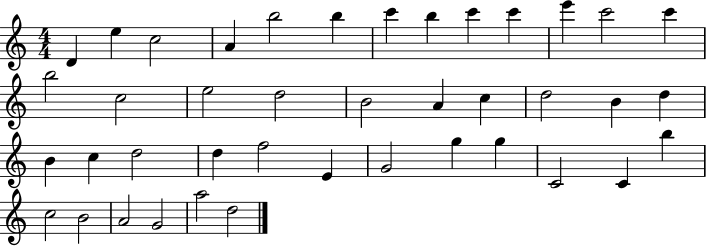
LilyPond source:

{
  \clef treble
  \numericTimeSignature
  \time 4/4
  \key c \major
  d'4 e''4 c''2 | a'4 b''2 b''4 | c'''4 b''4 c'''4 c'''4 | e'''4 c'''2 c'''4 | \break b''2 c''2 | e''2 d''2 | b'2 a'4 c''4 | d''2 b'4 d''4 | \break b'4 c''4 d''2 | d''4 f''2 e'4 | g'2 g''4 g''4 | c'2 c'4 b''4 | \break c''2 b'2 | a'2 g'2 | a''2 d''2 | \bar "|."
}